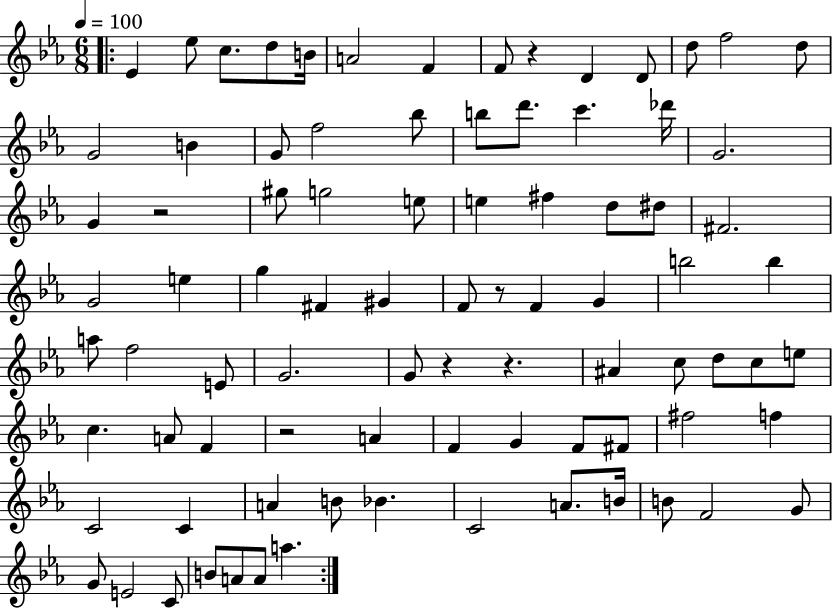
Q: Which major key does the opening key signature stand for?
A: Eb major